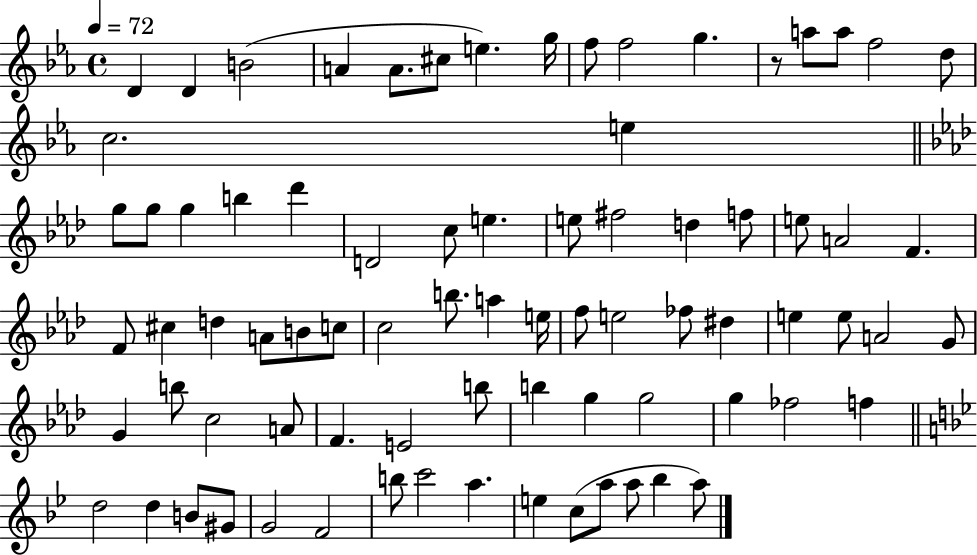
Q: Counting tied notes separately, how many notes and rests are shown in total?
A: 79